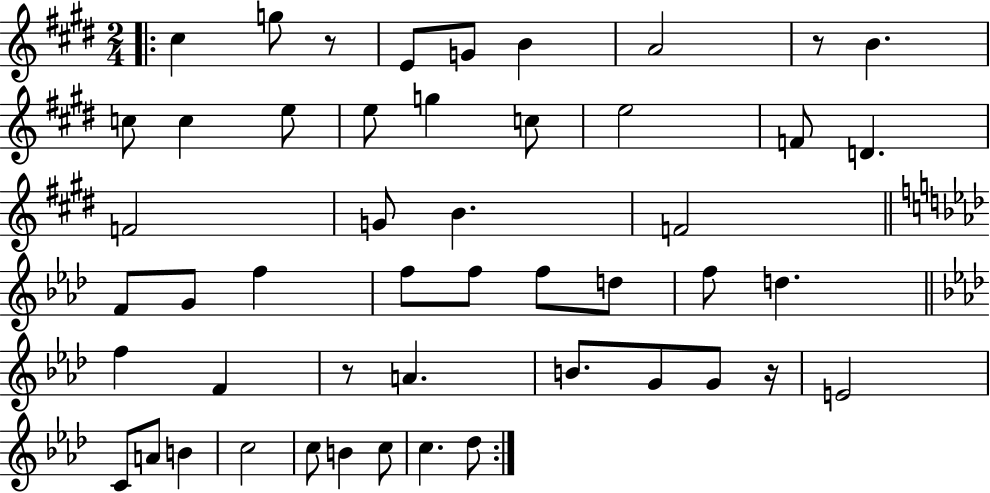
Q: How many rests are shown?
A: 4